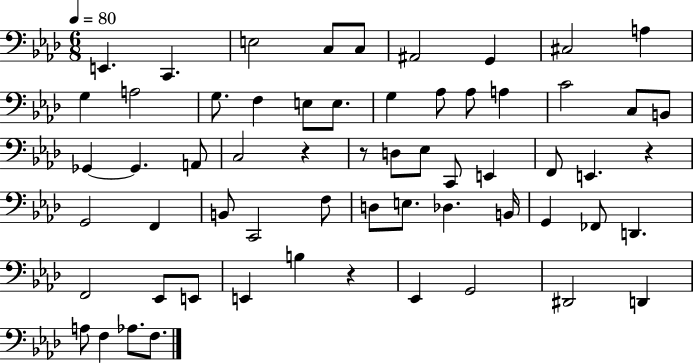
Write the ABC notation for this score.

X:1
T:
M:6/8
L:1/8
Q:1/4=80
K:Ab clef=bass
=E,,3 C,,3 | =E,4 C, C, | ^A,,4 G,,2 | ^C,4 =A,2 |
G,2 =A,4 | G,3/2 F,2 =E, =E,3/2 | G,2 A, A, =A,2 | C4 C, =B,, |
_G,,2- _G,,3 =A,, | C,4 z2 | z =D, E, C,, =E,,2 | F,, =E,,3 z2 |
G,,4 F,,2 | =B,, C,,4 F, | =D, =E,3/2 _D,3 =B,,/2 | G,,2 _F,, =D,,3 |
F,,4 E,, =E,, | =E,,2 =B,2 z2 | E,,2 G,,4 | ^D,,4 =D,,2 |
=A, F,2 _A,3/2 F,3/2 |]